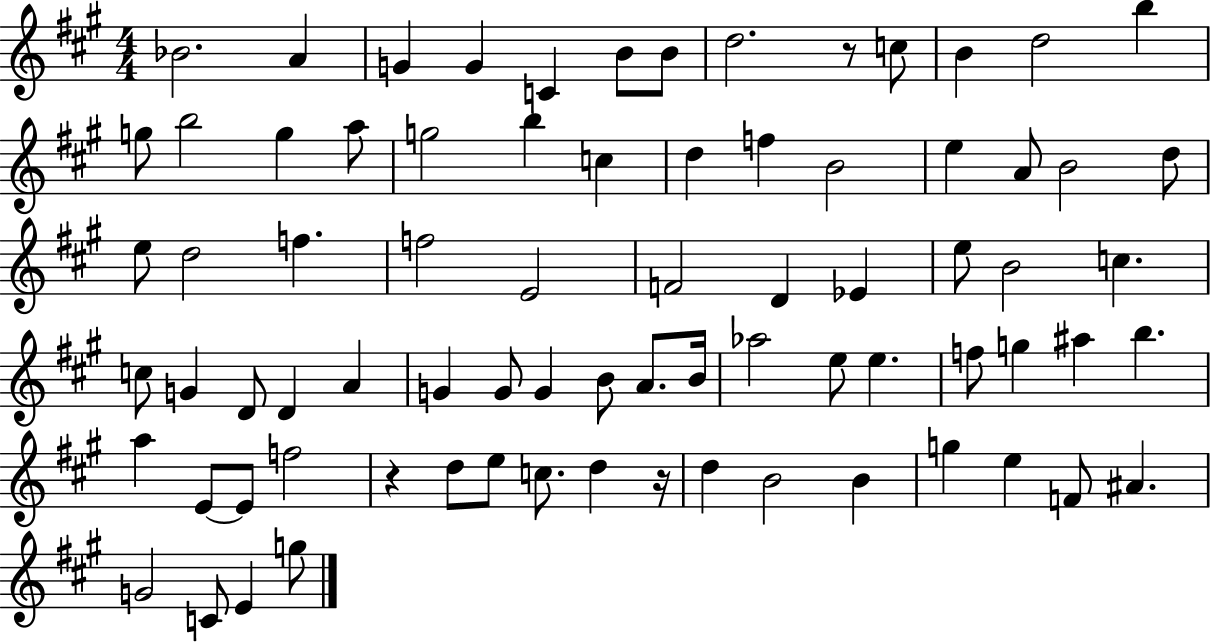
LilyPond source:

{
  \clef treble
  \numericTimeSignature
  \time 4/4
  \key a \major
  bes'2. a'4 | g'4 g'4 c'4 b'8 b'8 | d''2. r8 c''8 | b'4 d''2 b''4 | \break g''8 b''2 g''4 a''8 | g''2 b''4 c''4 | d''4 f''4 b'2 | e''4 a'8 b'2 d''8 | \break e''8 d''2 f''4. | f''2 e'2 | f'2 d'4 ees'4 | e''8 b'2 c''4. | \break c''8 g'4 d'8 d'4 a'4 | g'4 g'8 g'4 b'8 a'8. b'16 | aes''2 e''8 e''4. | f''8 g''4 ais''4 b''4. | \break a''4 e'8~ e'8 f''2 | r4 d''8 e''8 c''8. d''4 r16 | d''4 b'2 b'4 | g''4 e''4 f'8 ais'4. | \break g'2 c'8 e'4 g''8 | \bar "|."
}